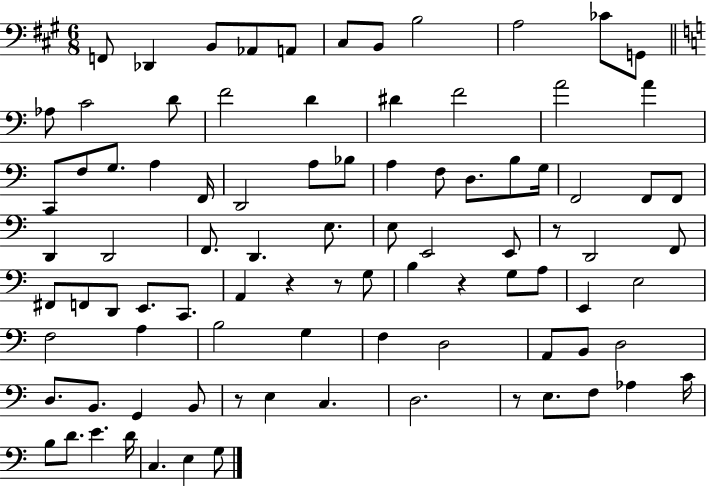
F2/e Db2/q B2/e Ab2/e A2/e C#3/e B2/e B3/h A3/h Cb4/e G2/e Ab3/e C4/h D4/e F4/h D4/q D#4/q F4/h A4/h A4/q C2/e F3/e G3/e. A3/q F2/s D2/h A3/e Bb3/e A3/q F3/e D3/e. B3/e G3/s F2/h F2/e F2/e D2/q D2/h F2/e. D2/q. E3/e. E3/e E2/h E2/e R/e D2/h F2/e F#2/e F2/e D2/e E2/e. C2/e. A2/q R/q R/e G3/e B3/q R/q G3/e A3/e E2/q E3/h F3/h A3/q B3/h G3/q F3/q D3/h A2/e B2/e D3/h D3/e. B2/e. G2/q B2/e R/e E3/q C3/q. D3/h. R/e E3/e. F3/e Ab3/q C4/s B3/e D4/e. E4/q. D4/s C3/q. E3/q G3/e